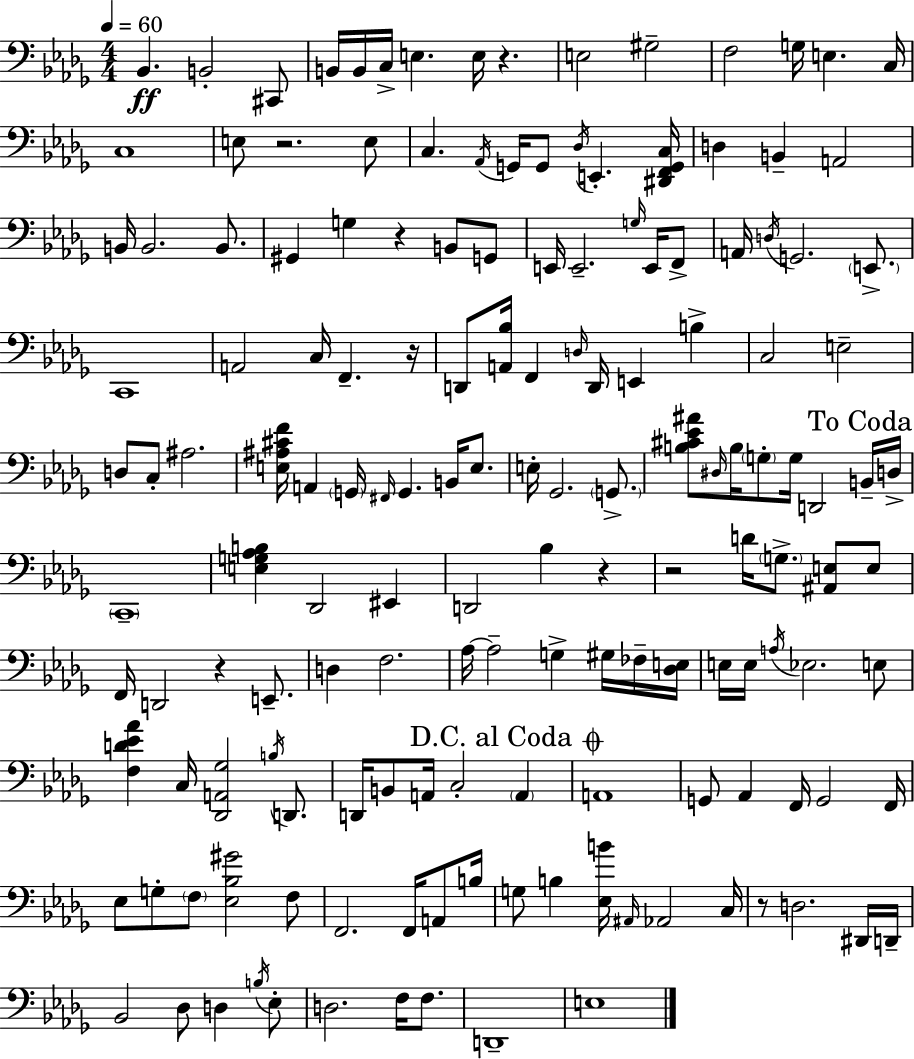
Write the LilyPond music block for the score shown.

{
  \clef bass
  \numericTimeSignature
  \time 4/4
  \key bes \minor
  \tempo 4 = 60
  bes,4.\ff b,2-. cis,8 | b,16 b,16 c16-> e4. e16 r4. | e2 gis2-- | f2 g16 e4. c16 | \break c1 | e8 r2. e8 | c4. \acciaccatura { aes,16 } g,16 g,8 \acciaccatura { des16 } e,4.-. <dis, f, g, c>16 | d4 b,4-- a,2 | \break b,16 b,2. b,8. | gis,4 g4 r4 b,8 g,8 | e,16 e,2.-- \grace { g16 } e,16 f,8-> | a,16 \acciaccatura { d16 } g,2. \parenthesize e,8.-> | \break c,1 | a,2 c16 f,4.-- r16 | d,8 <a, bes>16 f,4 \grace { d16 } d,16 e,4 b4-> | c2 e2-- | \break d8 c8-. ais2. | <e ais cis' f'>16 a,4 \parenthesize g,16 \grace { fis,16 } g,4. b,16 e8. | e16-. ges,2. \parenthesize g,8.-> | <b cis' ees' ais'>8 \grace { dis16 } b16 \parenthesize g8-. g16 d,2 b,16-- d16-> | \break \once \override Score.RehearsalMark.break-visibility = #begin-of-line-invisible \once \override Score.RehearsalMark.self-alignment-X = #RIGHT \mark "To Coda" \parenthesize c,1-- | <e g aes b>4 des,2 eis,4 | d,2 bes4 r4 | r2 d'16 \parenthesize g8.-> <ais, e>8 e8 | \break f,16 d,2 r4 e,8.-- | d4 f2. | aes16~ aes2-- g4-> gis16 fes16-- <des e>16 | e16 e16 \acciaccatura { a16 } ees2. e8 | \break <f d' ees' aes'>4 c16 <des, a, ges>2 \acciaccatura { b16 } d,8. | d,16 b,8 a,16 c2-. \parenthesize a,4 | \once \override Score.RehearsalMark.break-visibility = #begin-of-line-invisible \once \override Score.RehearsalMark.self-alignment-X = #RIGHT \mark "D.C. al Coda" <>^\markup { \musicglyph "scripts.coda" } a,1 | g,8 aes,4 f,16 g,2 f,16 | \break ees8 g8-. \parenthesize f8 <ees bes gis'>2 f8 | f,2. f,16 a,8 b16 | g8 b4 <ees b'>16 \grace { ais,16 } aes,2 c16 | r8 d2. dis,16 d,16-- | \break bes,2 des8 d4 \acciaccatura { b16 } ees8-. | d2. f16 f8. | d,1-- | e1 | \break \bar "|."
}